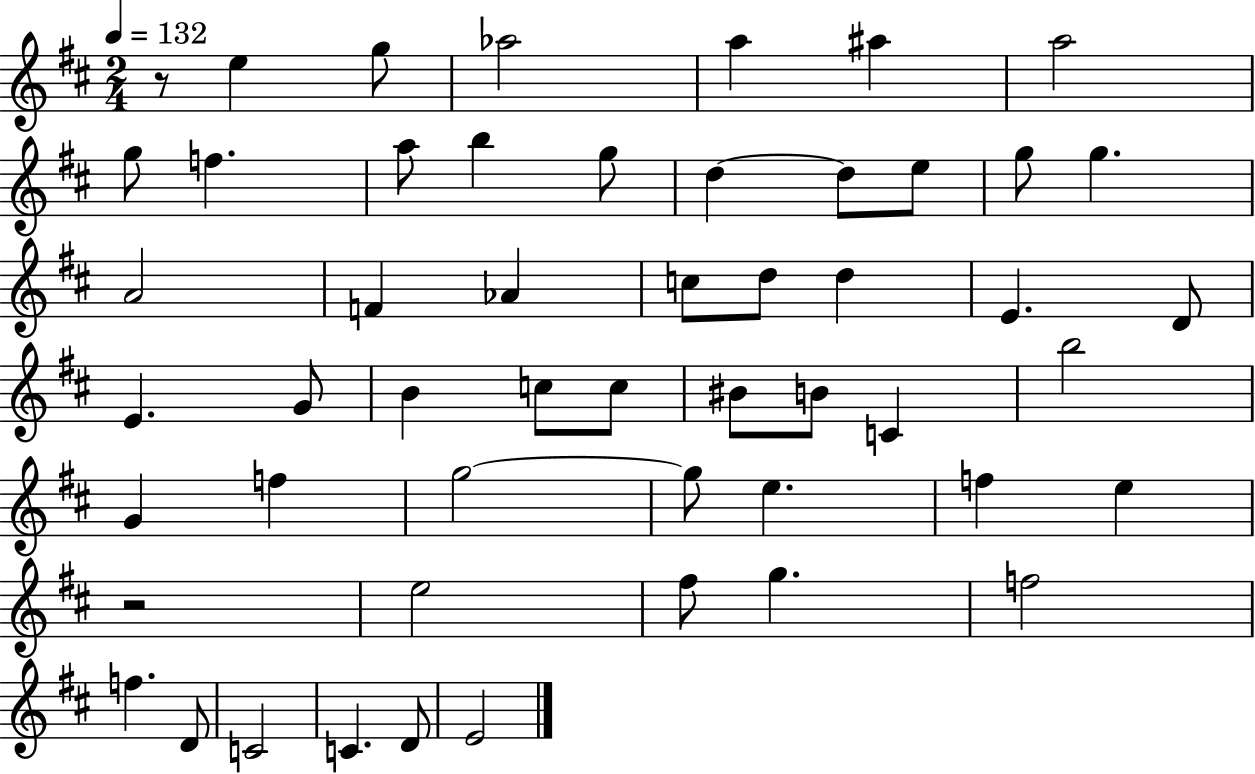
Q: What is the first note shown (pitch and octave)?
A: E5